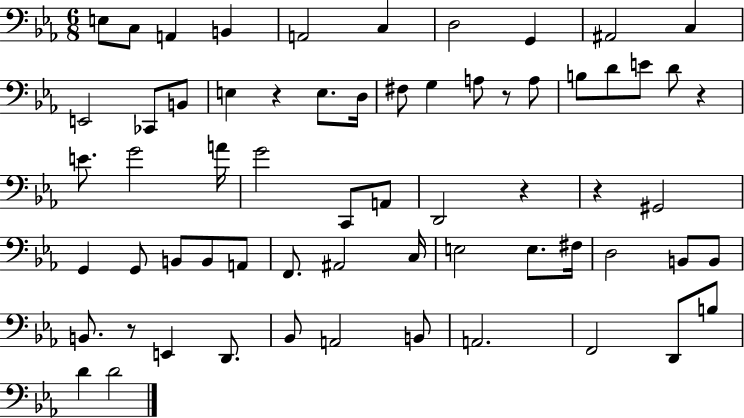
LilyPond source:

{
  \clef bass
  \numericTimeSignature
  \time 6/8
  \key ees \major
  e8 c8 a,4 b,4 | a,2 c4 | d2 g,4 | ais,2 c4 | \break e,2 ces,8 b,8 | e4 r4 e8. d16 | fis8 g4 a8 r8 a8 | b8 d'8 e'8 d'8 r4 | \break e'8. g'2 a'16 | g'2 c,8 a,8 | d,2 r4 | r4 gis,2 | \break g,4 g,8 b,8 b,8 a,8 | f,8. ais,2 c16 | e2 e8. fis16 | d2 b,8 b,8 | \break b,8. r8 e,4 d,8. | bes,8 a,2 b,8 | a,2. | f,2 d,8 b8 | \break d'4 d'2 | \bar "|."
}